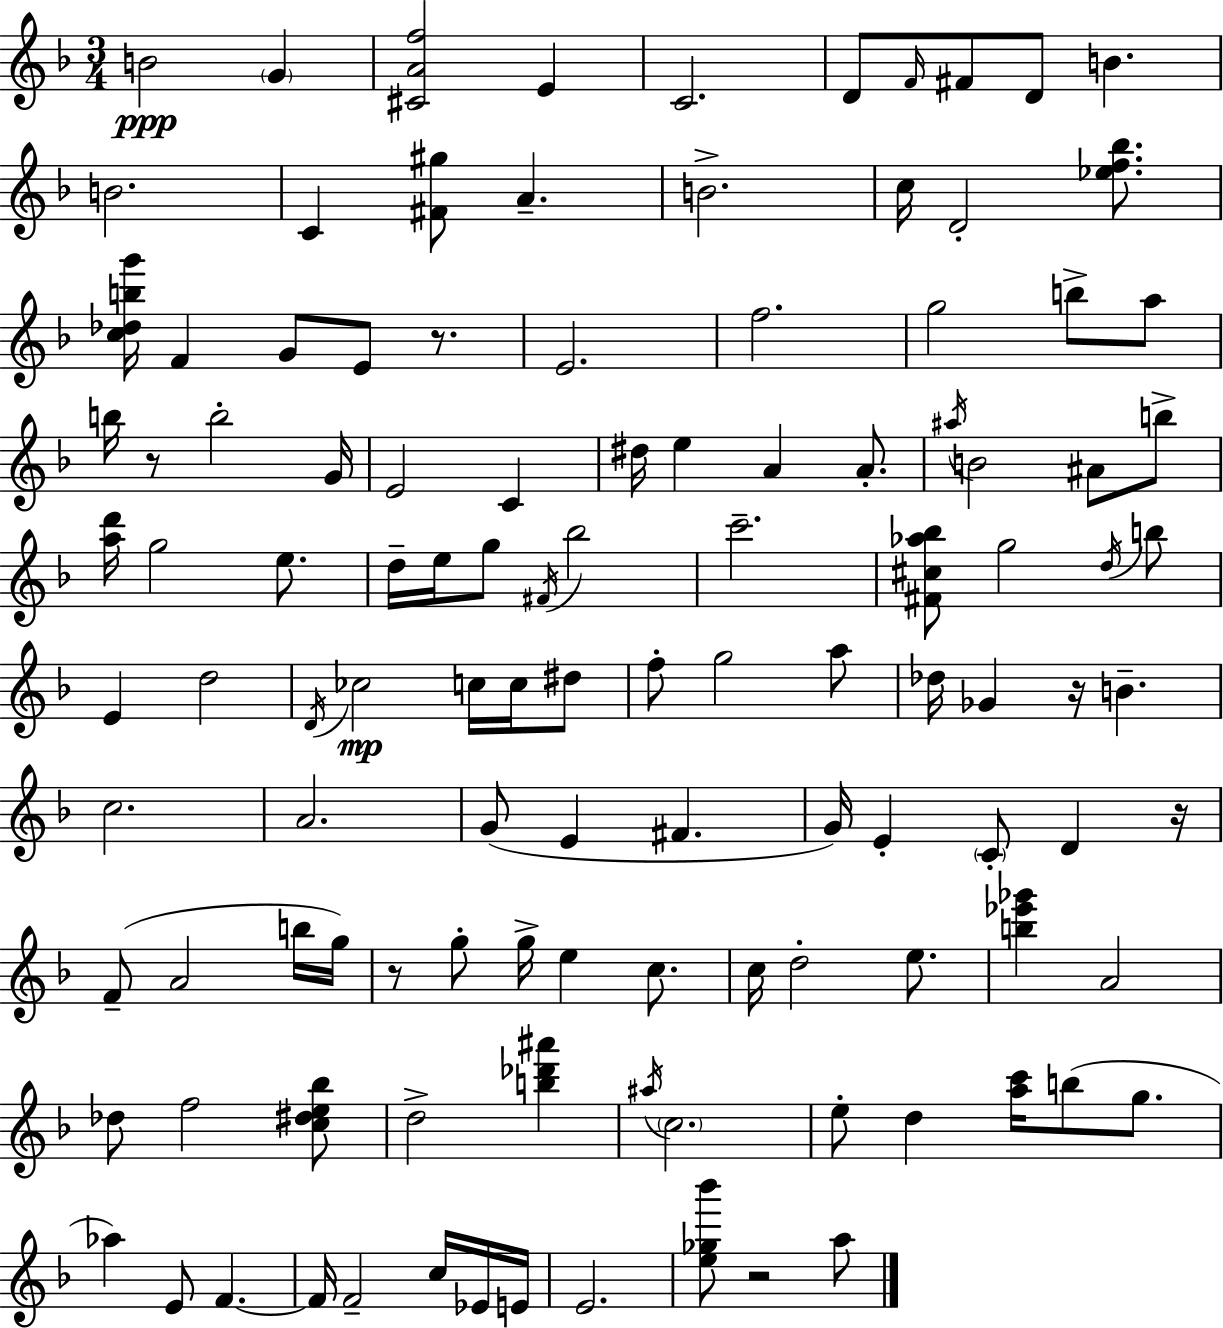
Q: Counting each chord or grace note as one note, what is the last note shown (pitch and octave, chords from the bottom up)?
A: A5